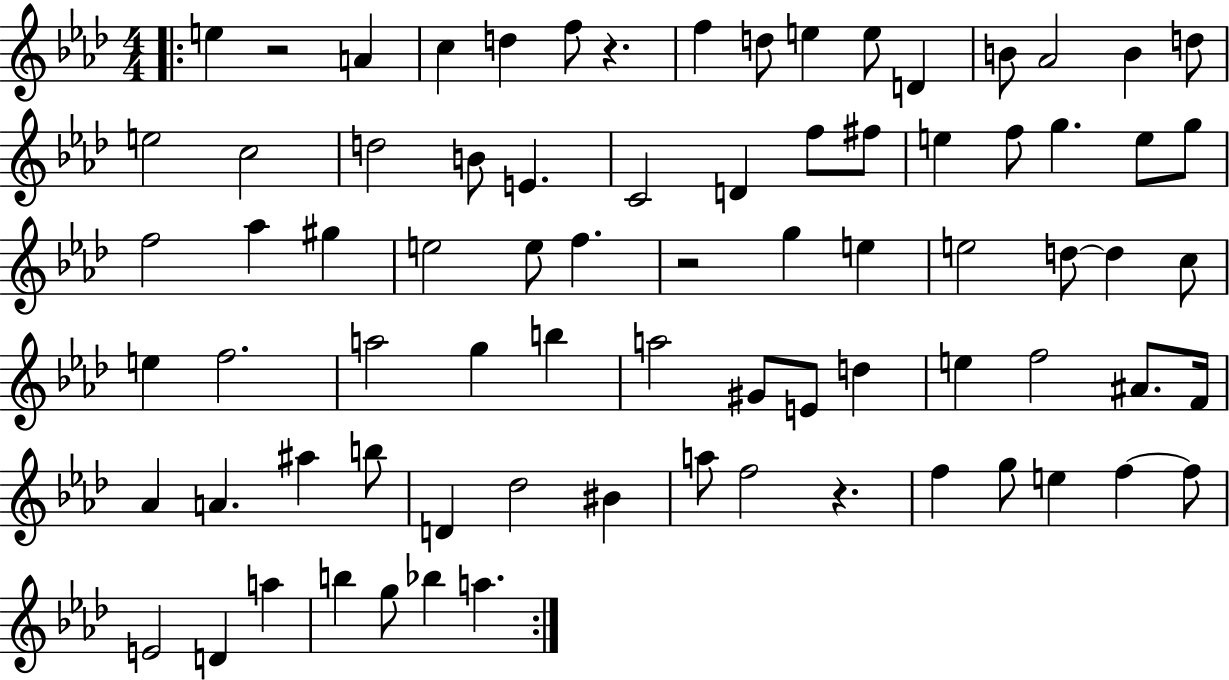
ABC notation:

X:1
T:
M:4/4
L:1/8
K:Ab
|: =e2 z4 =A2 | c2 =d2 f z3 | f2 =d =e2 =e =D2 | =B A4 =B2 =d |
=e4 c4 | =d4 =B =E3 | C4 =D2 f ^f | =e2 f g3 =e g |
f4 a2 ^g2 | =e4 =e f3 | z4 g2 =e2 | =e4 =d- =d2 c |
=e2 f6 | =a4 g2 =b2 | =a4 ^G =E =d2 | =e2 f4 ^A3/2 F/2 |
A2 =A3 ^a2 =b | =D2 _d4 ^B2 | =a f4 z3 | f2 g =e2 f2- f |
=E4 =D2 =a2 | =b2 g _b2 =a3 :|